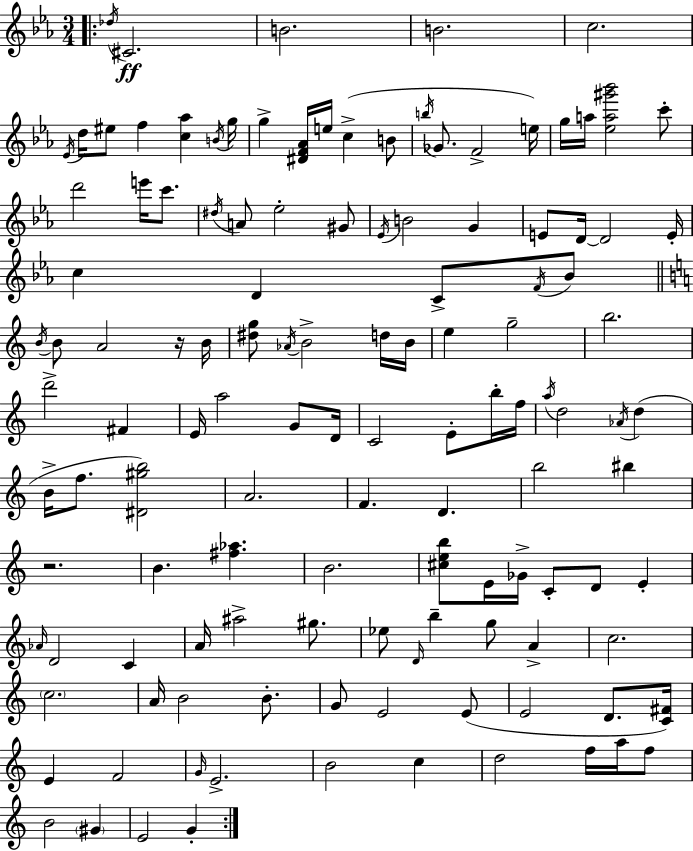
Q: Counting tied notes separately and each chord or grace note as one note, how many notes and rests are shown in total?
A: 125